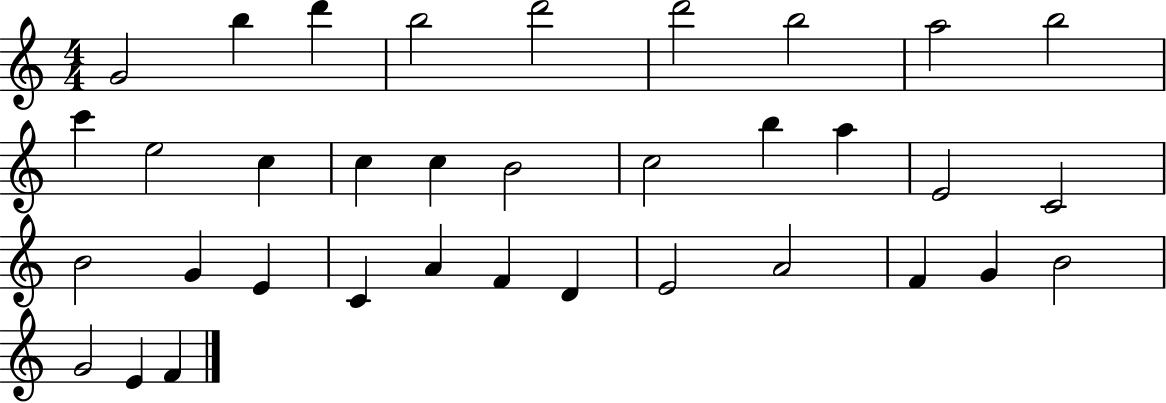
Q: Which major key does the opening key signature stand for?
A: C major